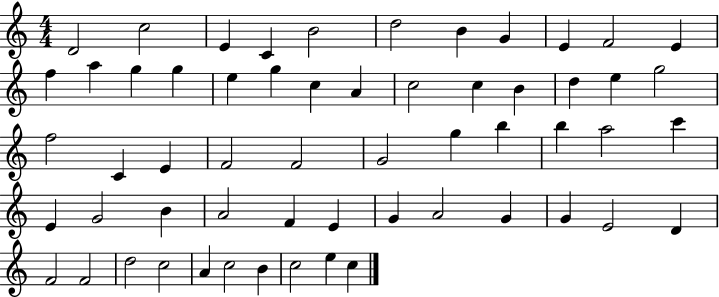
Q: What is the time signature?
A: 4/4